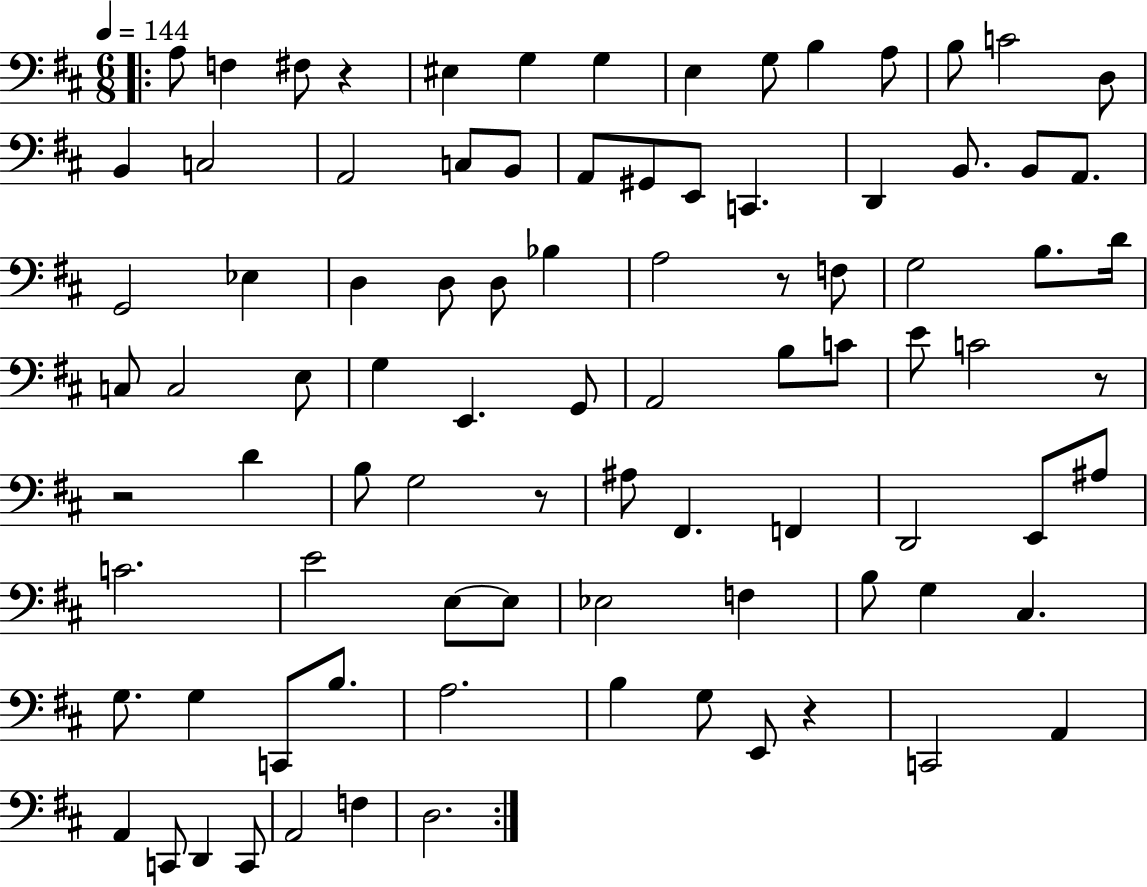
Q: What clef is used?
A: bass